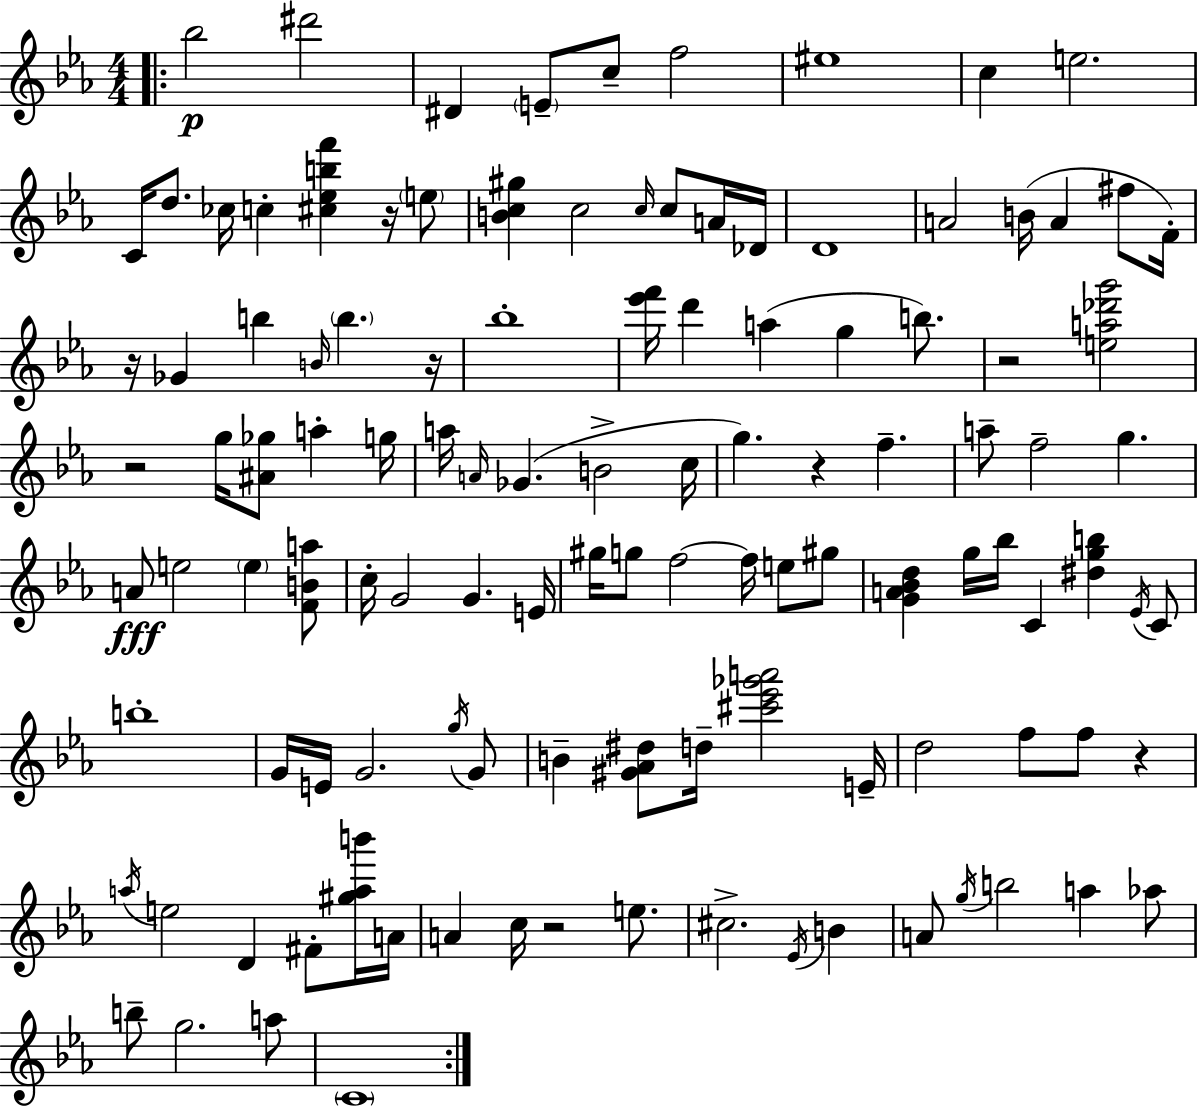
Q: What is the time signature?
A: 4/4